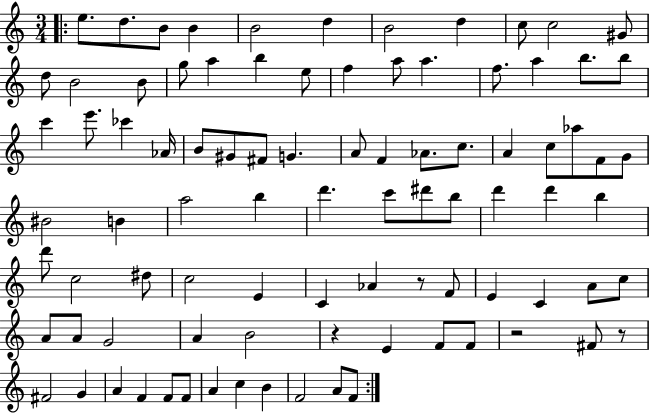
X:1
T:
M:3/4
L:1/8
K:C
|: e3/2 d3/2 B B2 | B4 d2 | B4 d2 | c c4 ^G |
d B4 B | g a2 b2 e | f2 a a3 | f3/2 a2 b3/2 b |
c'2 e'3/2 _c'2 _A/2 | B ^G ^F =G3 | A F2 _A3/2 c3/2 | A2 c _a F G |
^B4 =B2 | a4 b2 | d'3 c' ^d' b | d'2 d'2 b2 |
d' c4 ^d | c4 E2 | C2 _A2 z F | E2 C2 A c |
A A G4 | A2 B4 | z2 E2 F F | z4 ^F z |
^F4 G2 | A2 F2 F F | A2 c2 B2 | F4 A F :|